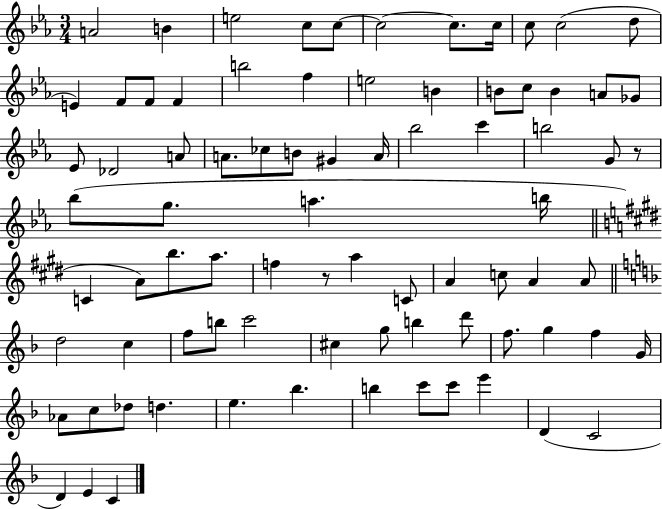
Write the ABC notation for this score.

X:1
T:
M:3/4
L:1/8
K:Eb
=A4 =B2 | =e4 c c- | c4- c3/2 c/2 | c (c4 d |
=E2) F F F2 | =b4 f2 | =e4 =B2 | =B c =B2 =A _G |
E _D4 =A | =A3/2 _c =B ^G2 =A/2 | b4 c'2 | =b4 G z |
(b g3/2 =a3 =b/2 ||
K:E
=C2 A) b3/2 a3/2 | =f2 z a2 =C | A2 =c A2 A ||
K:F
d4 c2 | f =b c'4 | ^c2 g =b2 d' | f3/2 g2 f2 G/2 |
_A c _d =d3 | e3 b3 | =b2 c' c' e'2 | (D2 C4 |
D2) E2 C2 |]